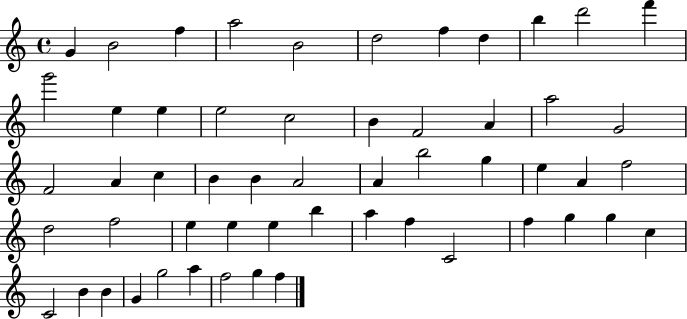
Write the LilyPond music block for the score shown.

{
  \clef treble
  \time 4/4
  \defaultTimeSignature
  \key c \major
  g'4 b'2 f''4 | a''2 b'2 | d''2 f''4 d''4 | b''4 d'''2 f'''4 | \break g'''2 e''4 e''4 | e''2 c''2 | b'4 f'2 a'4 | a''2 g'2 | \break f'2 a'4 c''4 | b'4 b'4 a'2 | a'4 b''2 g''4 | e''4 a'4 f''2 | \break d''2 f''2 | e''4 e''4 e''4 b''4 | a''4 f''4 c'2 | f''4 g''4 g''4 c''4 | \break c'2 b'4 b'4 | g'4 g''2 a''4 | f''2 g''4 f''4 | \bar "|."
}